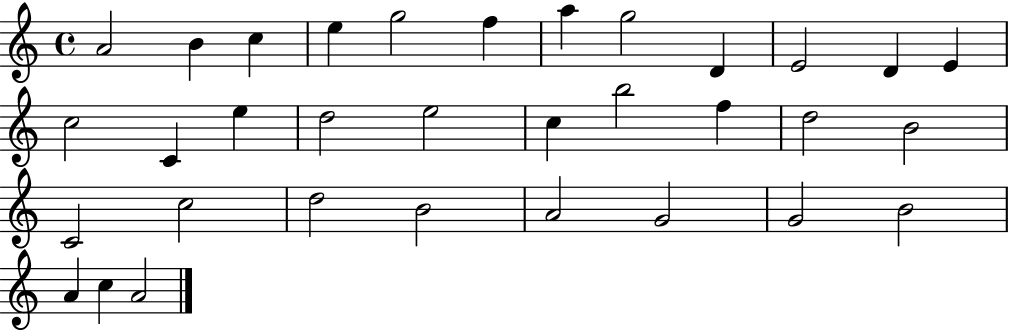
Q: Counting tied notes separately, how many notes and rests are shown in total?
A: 33